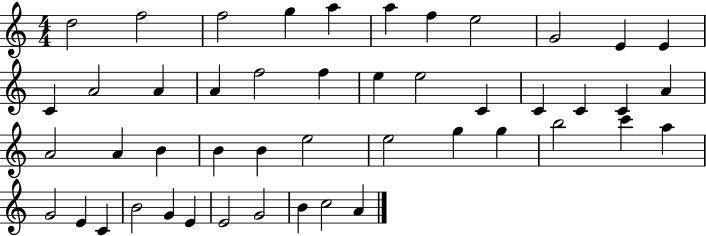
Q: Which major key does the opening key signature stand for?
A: C major